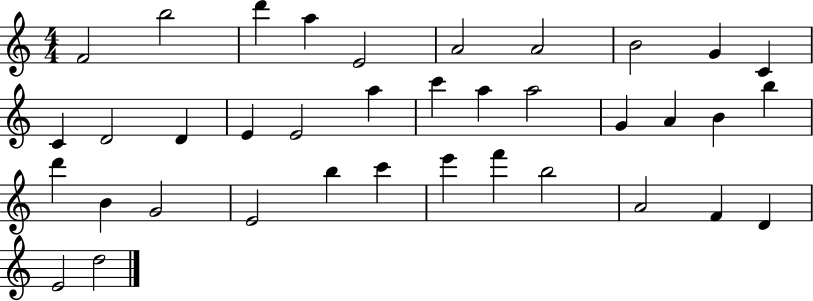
{
  \clef treble
  \numericTimeSignature
  \time 4/4
  \key c \major
  f'2 b''2 | d'''4 a''4 e'2 | a'2 a'2 | b'2 g'4 c'4 | \break c'4 d'2 d'4 | e'4 e'2 a''4 | c'''4 a''4 a''2 | g'4 a'4 b'4 b''4 | \break d'''4 b'4 g'2 | e'2 b''4 c'''4 | e'''4 f'''4 b''2 | a'2 f'4 d'4 | \break e'2 d''2 | \bar "|."
}